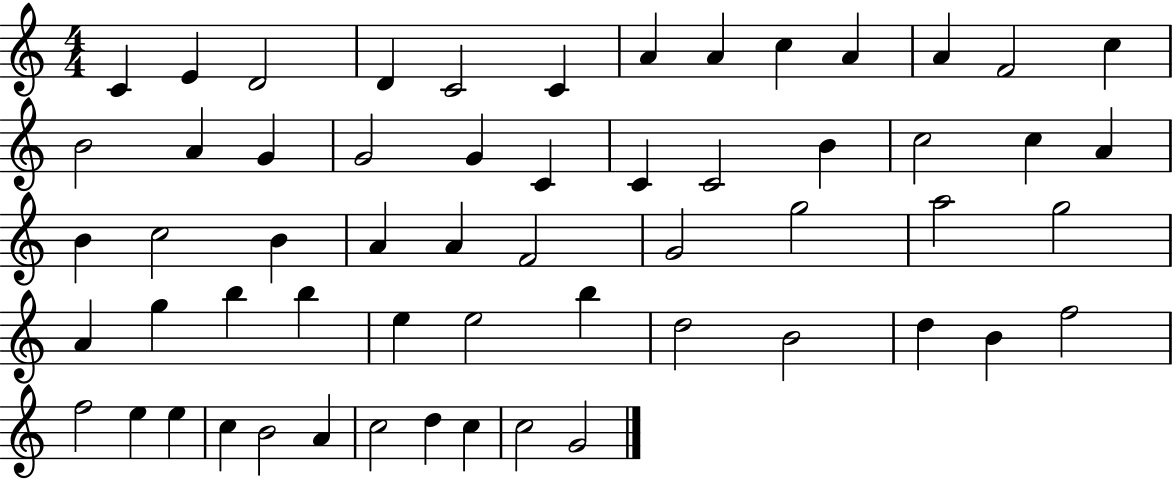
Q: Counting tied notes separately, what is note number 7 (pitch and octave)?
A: A4